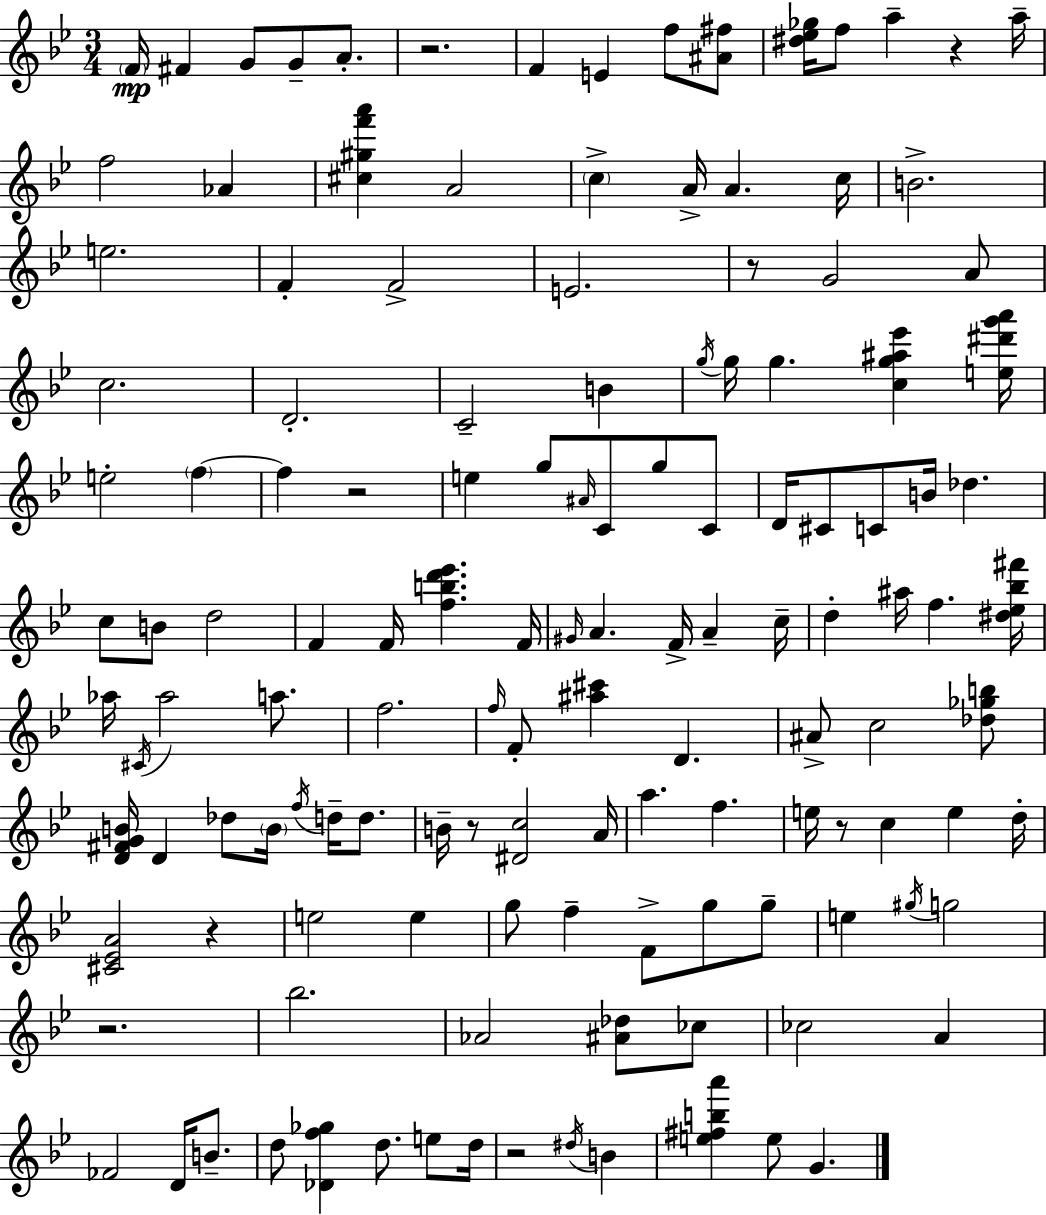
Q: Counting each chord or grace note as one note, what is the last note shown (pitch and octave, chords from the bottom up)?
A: G4